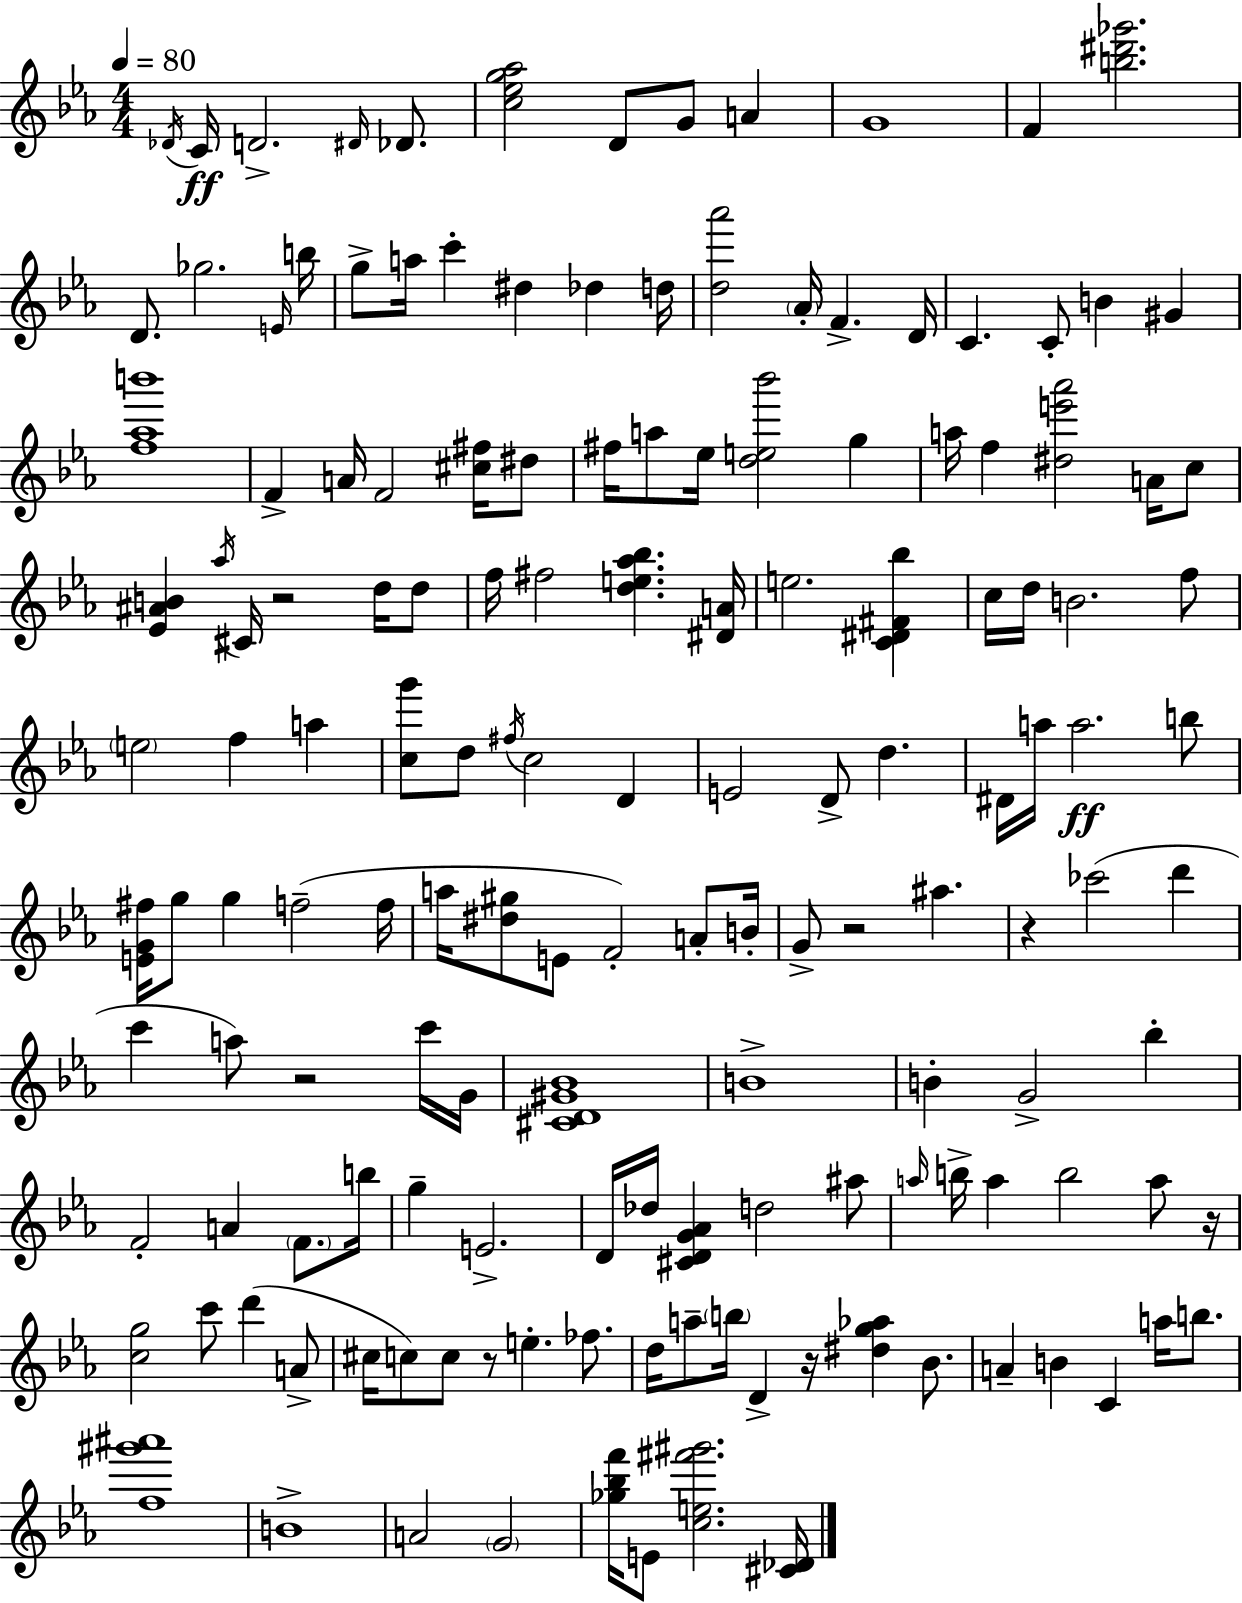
{
  \clef treble
  \numericTimeSignature
  \time 4/4
  \key c \minor
  \tempo 4 = 80
  \acciaccatura { des'16 }\ff c'16 d'2.-> \grace { dis'16 } des'8. | <c'' ees'' g'' aes''>2 d'8 g'8 a'4 | g'1 | f'4 <b'' dis''' ges'''>2. | \break d'8. ges''2. \grace { e'16 } b''16 | g''8-> a''16 c'''4-. dis''4 des''4 d''16 | <d'' aes'''>2 \parenthesize aes'16-. f'4.-> d'16 | c'4. c'8-. b'4 gis'4 | \break <f'' aes'' b'''>1 | f'4-> a'16 f'2 <cis'' fis''>16 dis''8 | fis''16 a''8 ees''16 <d'' e'' bes'''>2 g''4 | a''16 f''4 <dis'' e''' aes'''>2 a'16 c''8 | \break <ees' ais' b'>4 \acciaccatura { aes''16 } cis'16 r2 d''16 d''8 | f''16 fis''2 <d'' e'' aes'' bes''>4. <dis' a'>16 | e''2. <c' dis' fis' bes''>4 | c''16 d''16 b'2. f''8 | \break \parenthesize e''2 f''4 a''4 | <c'' g'''>8 d''8 \acciaccatura { fis''16 } c''2 d'4 | e'2 d'8-> d''4. | dis'16 a''16 a''2.\ff b''8 | \break <e' g' fis''>16 g''8 g''4 f''2--( f''16 | a''16 <dis'' gis''>8 e'8 f'2-.) a'8-. b'16-. | g'8-> r2 ais''4. | r4 ces'''2( d'''4 | \break c'''4 a''8) r2 c'''16 g'16 | <cis' d' gis' bes'>1 | b'1-> | b'4-. g'2-> bes''4-. | \break f'2-. a'4 \parenthesize f'8. b''16 | g''4-- e'2.-> | d'16 des''16 <cis' d' g' aes'>4 d''2 ais''8 | \grace { a''16 } b''16-> a''4 b''2 a''8 r16 | \break <c'' g''>2 c'''8 d'''4( a'8-> | cis''16 c''8) c''8 r8 e''4.-. fes''8. | d''16 a''8-- \parenthesize b''16 d'4-> r16 <dis'' g'' aes''>4 bes'8. | a'4-- b'4 c'4 a''16 b''8. | \break <f'' gis''' ais'''>1 | b'1-> | a'2 \parenthesize g'2 | <ges'' bes'' f'''>16 e'8 <c'' e'' fis''' gis'''>2. <cis' des'>16 | \break \bar "|."
}